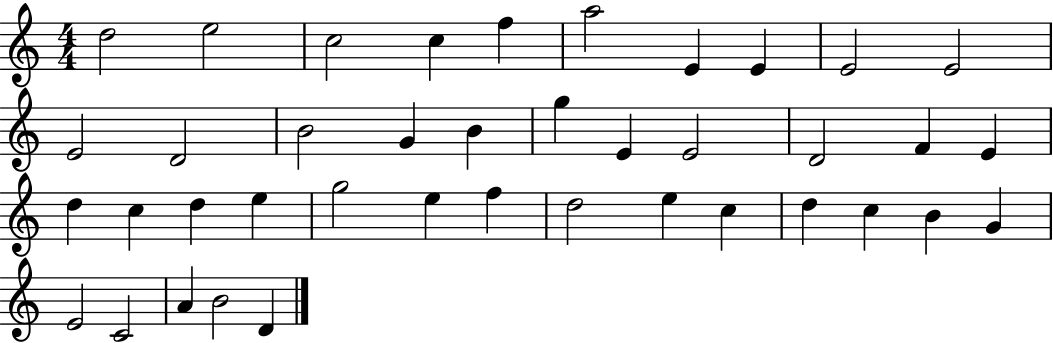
X:1
T:
M:4/4
L:1/8
K:C
d4 e4 | c4 c2 f2 | a4 E2 E2 | E4 E4 |
E4 D4 | B4 G2 B2 | g2 E2 E4 | D4 F2 E2 |
d2 c2 d2 e2 | g4 e2 f2 | d4 e2 c2 | d2 c2 B2 G2 |
E4 C4 | A2 B4 D2 |]